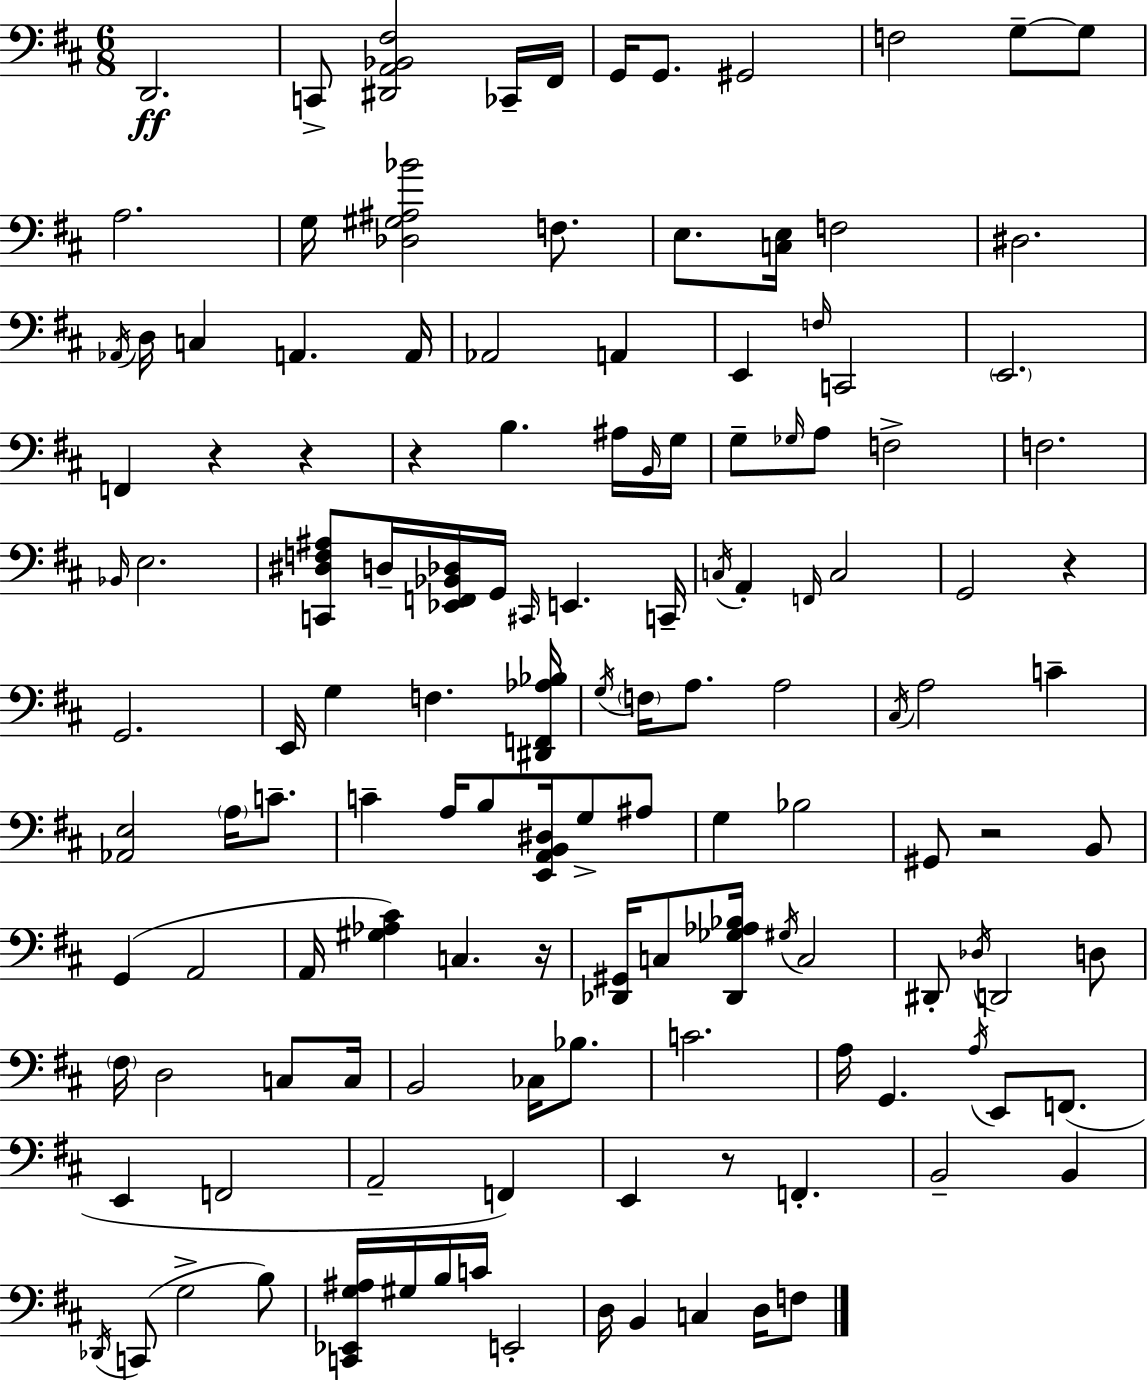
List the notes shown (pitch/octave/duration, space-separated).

D2/h. C2/e [D#2,A2,Bb2,F#3]/h Cb2/s F#2/s G2/s G2/e. G#2/h F3/h G3/e G3/e A3/h. G3/s [Db3,G#3,A#3,Bb4]/h F3/e. E3/e. [C3,E3]/s F3/h D#3/h. {Ab2/s} D3/s C3/q A2/q. A2/s Ab2/h A2/q E2/q {F3/s} C2/h E2/h. F2/q R/q R/q R/q B3/q. A#3/s {B2/s} G3/s G3/e {Gb3/s} A3/e F3/h F3/h. {Bb2/s} E3/h. [C2,D#3,F3,A#3]/e D3/s [Eb2,F2,Bb2,Db3]/s G2/s {C#2/s} E2/q. C2/s {C3/s} A2/q {F2/s} C3/h G2/h R/q G2/h. E2/s G3/q F3/q. [D#2,F2,Ab3,Bb3]/s {G3/s} F3/s A3/e. A3/h {C#3/s} A3/h C4/q [Ab2,E3]/h A3/s C4/e. C4/q A3/s B3/e [E2,A2,B2,D#3]/s G3/e A#3/e G3/q Bb3/h G#2/e R/h B2/e G2/q A2/h A2/s [G#3,Ab3,C#4]/q C3/q. R/s [Db2,G#2]/s C3/e [Db2,Gb3,Ab3,Bb3]/s {G#3/s} C3/h D#2/e {Db3/s} D2/h D3/e F#3/s D3/h C3/e C3/s B2/h Cb3/s Bb3/e. C4/h. A3/s G2/q. {A3/s} E2/e F2/e. E2/q F2/h A2/h F2/q E2/q R/e F2/q. B2/h B2/q {Db2/s} C2/e G3/h B3/e [C2,Eb2,G3,A#3]/s G#3/s B3/s C4/s E2/h D3/s B2/q C3/q D3/s F3/e